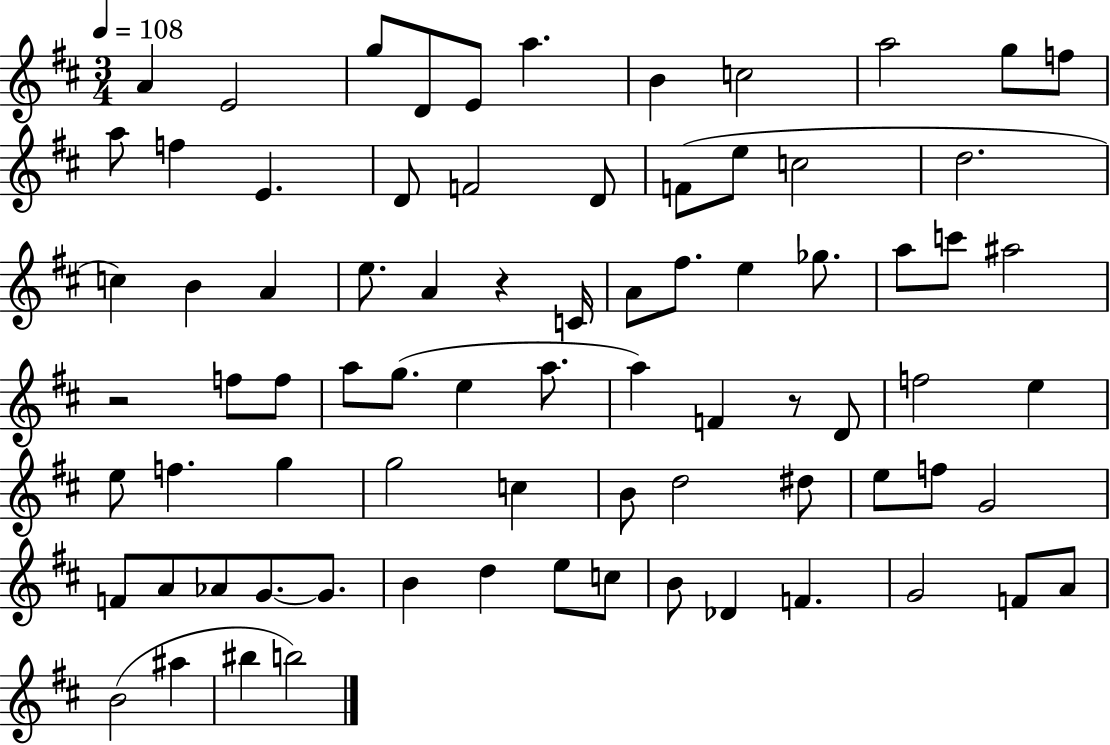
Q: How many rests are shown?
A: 3